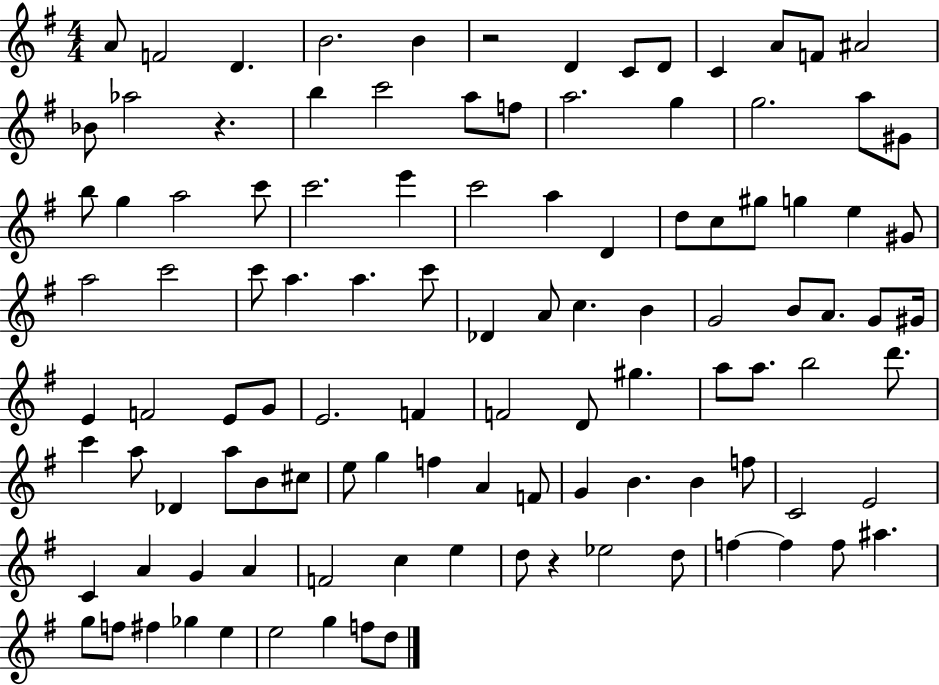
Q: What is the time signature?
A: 4/4